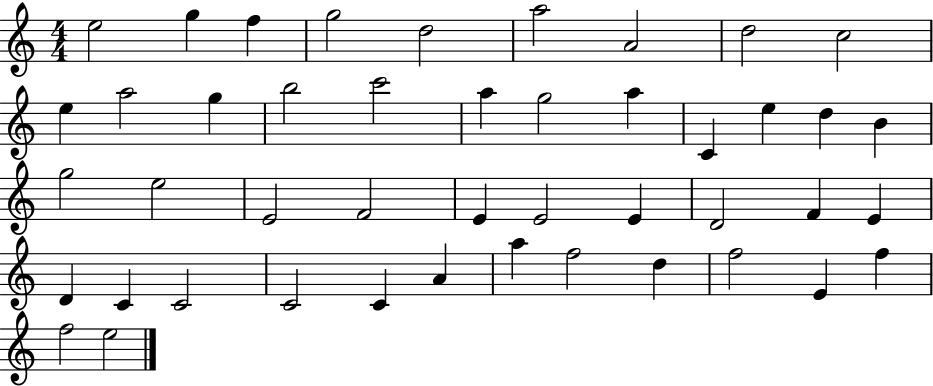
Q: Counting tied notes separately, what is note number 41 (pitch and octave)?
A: F5